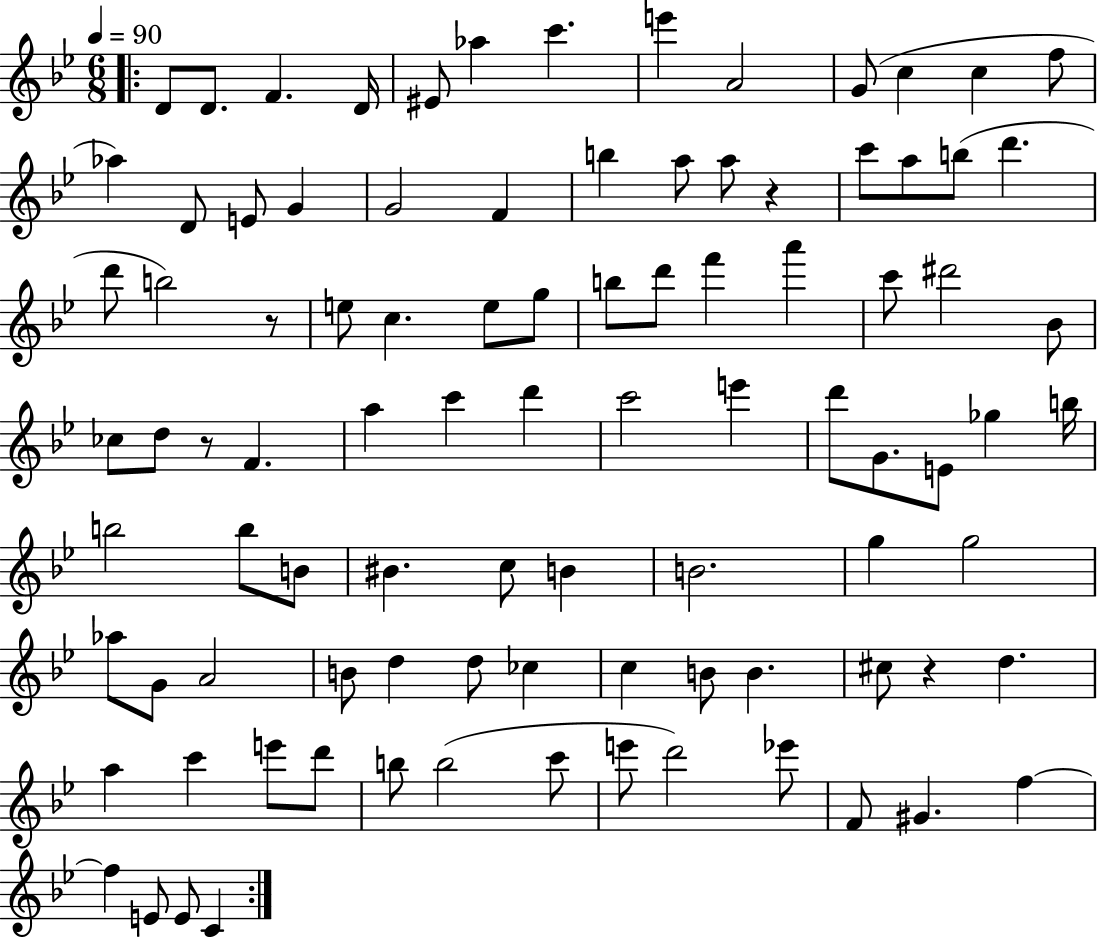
{
  \clef treble
  \numericTimeSignature
  \time 6/8
  \key bes \major
  \tempo 4 = 90
  \repeat volta 2 { \bar ".|:" d'8 d'8. f'4. d'16 | eis'8 aes''4 c'''4. | e'''4 a'2 | g'8( c''4 c''4 f''8 | \break aes''4) d'8 e'8 g'4 | g'2 f'4 | b''4 a''8 a''8 r4 | c'''8 a''8 b''8( d'''4. | \break d'''8 b''2) r8 | e''8 c''4. e''8 g''8 | b''8 d'''8 f'''4 a'''4 | c'''8 dis'''2 bes'8 | \break ces''8 d''8 r8 f'4. | a''4 c'''4 d'''4 | c'''2 e'''4 | d'''8 g'8. e'8 ges''4 b''16 | \break b''2 b''8 b'8 | bis'4. c''8 b'4 | b'2. | g''4 g''2 | \break aes''8 g'8 a'2 | b'8 d''4 d''8 ces''4 | c''4 b'8 b'4. | cis''8 r4 d''4. | \break a''4 c'''4 e'''8 d'''8 | b''8 b''2( c'''8 | e'''8 d'''2) ees'''8 | f'8 gis'4. f''4~ | \break f''4 e'8 e'8 c'4 | }
}